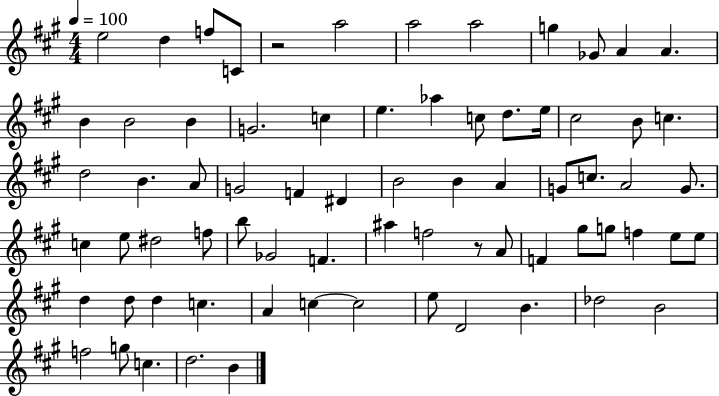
X:1
T:
M:4/4
L:1/8
Q:1/4=100
K:A
e4 d2 =f =C | z4 a4 | a4 a4 | =g2 _G A2 A3 |
B2 B4 B2 | =G6 =c2 | e3 _a2 =c d3/2 e/2 | c4 B =c3 |
d4 B3 A | =G4 =F2 ^D2 | B4 B2 A2 | =G =c3/2 A4 =G3/2 |
=c2 e ^d4 =f | b _G4 =F3 | ^a2 =f4 z =A | =F2 g =g =f2 e e |
d2 d d2 =c3 | A2 =c2- =c4 | e D4 B3 | _d4 B4 |
=f4 =g =c3 | d6 B2 |]